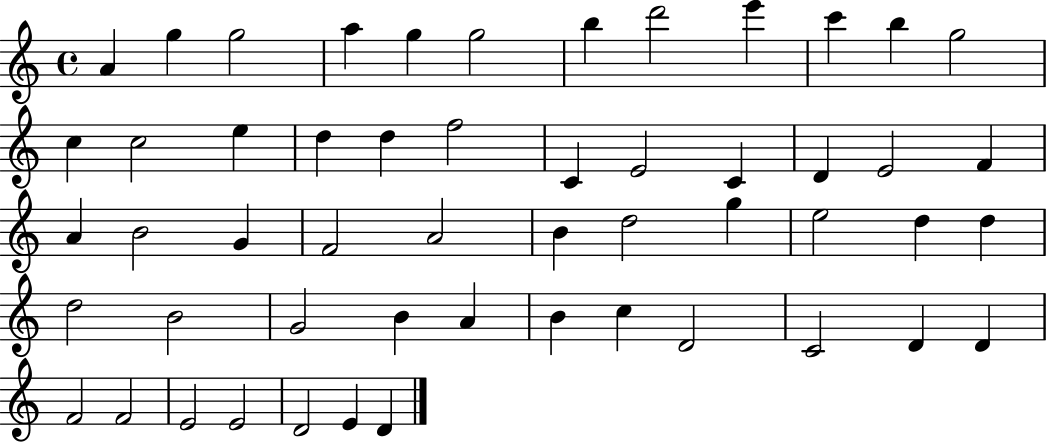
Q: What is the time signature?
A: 4/4